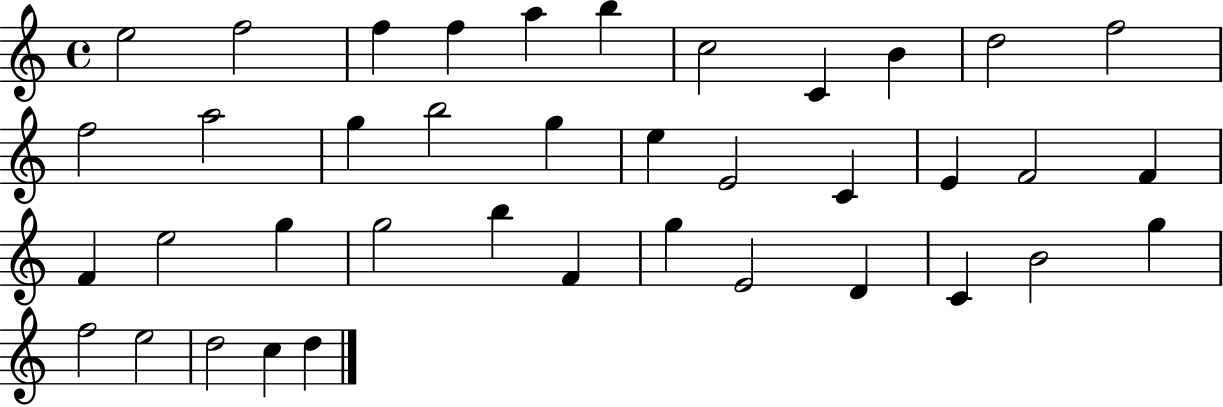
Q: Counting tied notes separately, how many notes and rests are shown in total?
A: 39